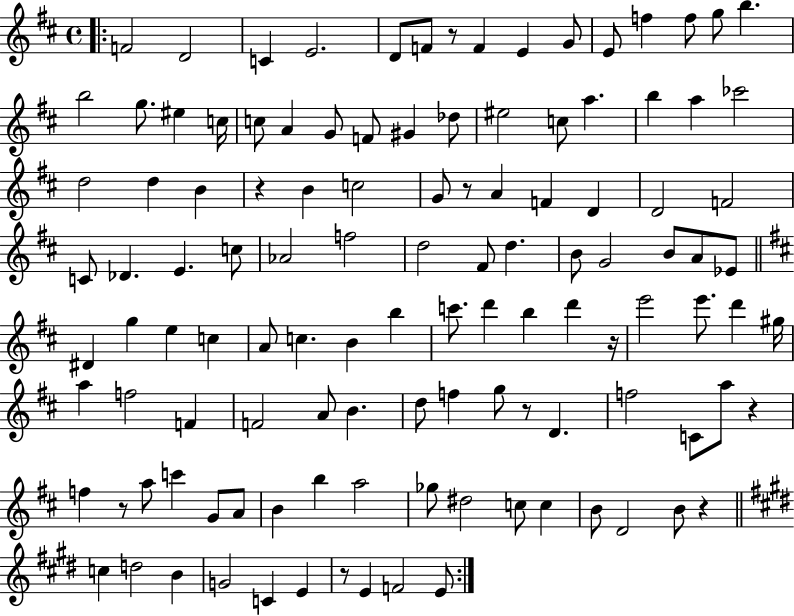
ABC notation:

X:1
T:
M:C
L:1/8
K:D
|: =F4 D4 | =C2 E6 | D =F z =F2 E2 G | E =f2 =f g b3 |
b4 g3/2 ^e2 =c/2 | =c A2 G =F ^G2 _d | ^e4 =c a3 | b2 a2 _c'4 |
d4 d2 B2 | z2 B2 =c4 | G z A2 =F2 D2 | D4 =F4 |
=C _D3 E3 =c | _A4 =f4 | d4 F d3 | B G4 B A _E ||
K:Bm
^D2 g2 e2 =c2 | A =c3 B2 b2 | =c'3/2 d'2 b2 d'2 z/2 | e'4 e'3/2 d'2 ^g/2 |
a2 =f4 =F2 | =F4 A B3 | d =f2 g z D3 | =f4 =C a z2 |
=f2 z a =c'2 G A | B2 b2 a4 | _g ^d4 =c =c2 | B D4 B z2 ||
K:E
=c2 =d4 B2 | =G4 =C2 E2 | z E2 =F4 E :|